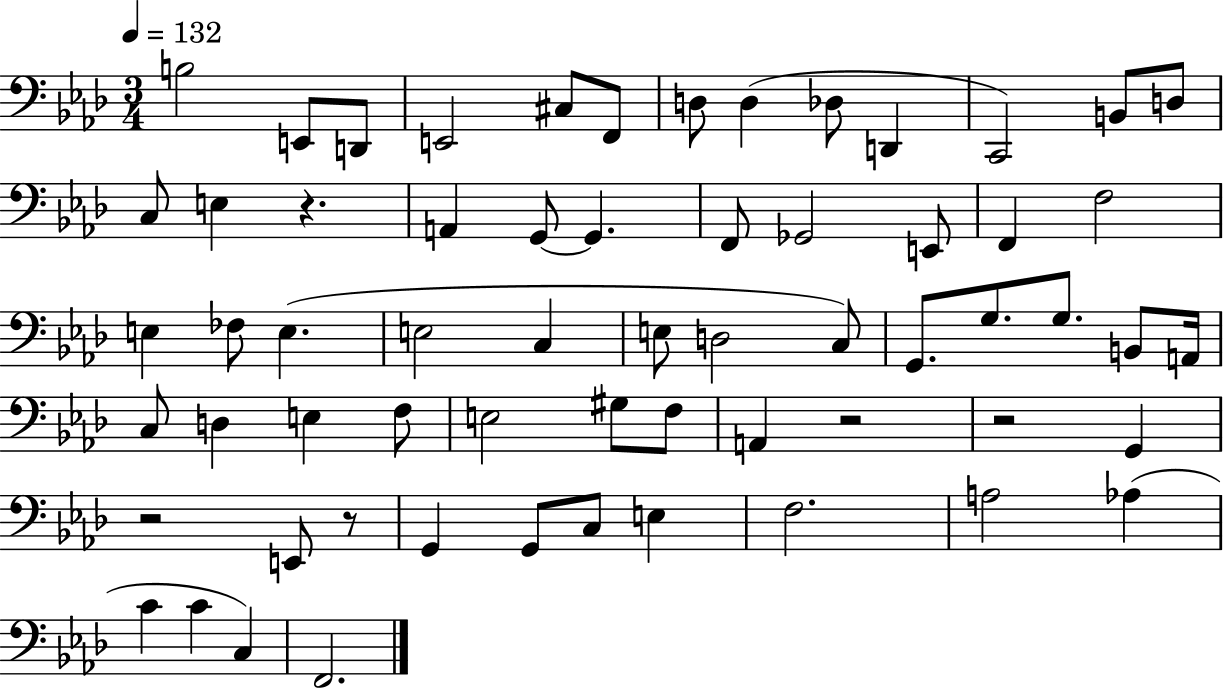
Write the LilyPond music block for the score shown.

{
  \clef bass
  \numericTimeSignature
  \time 3/4
  \key aes \major
  \tempo 4 = 132
  b2 e,8 d,8 | e,2 cis8 f,8 | d8 d4( des8 d,4 | c,2) b,8 d8 | \break c8 e4 r4. | a,4 g,8~ g,4. | f,8 ges,2 e,8 | f,4 f2 | \break e4 fes8 e4.( | e2 c4 | e8 d2 c8) | g,8. g8. g8. b,8 a,16 | \break c8 d4 e4 f8 | e2 gis8 f8 | a,4 r2 | r2 g,4 | \break r2 e,8 r8 | g,4 g,8 c8 e4 | f2. | a2 aes4( | \break c'4 c'4 c4) | f,2. | \bar "|."
}